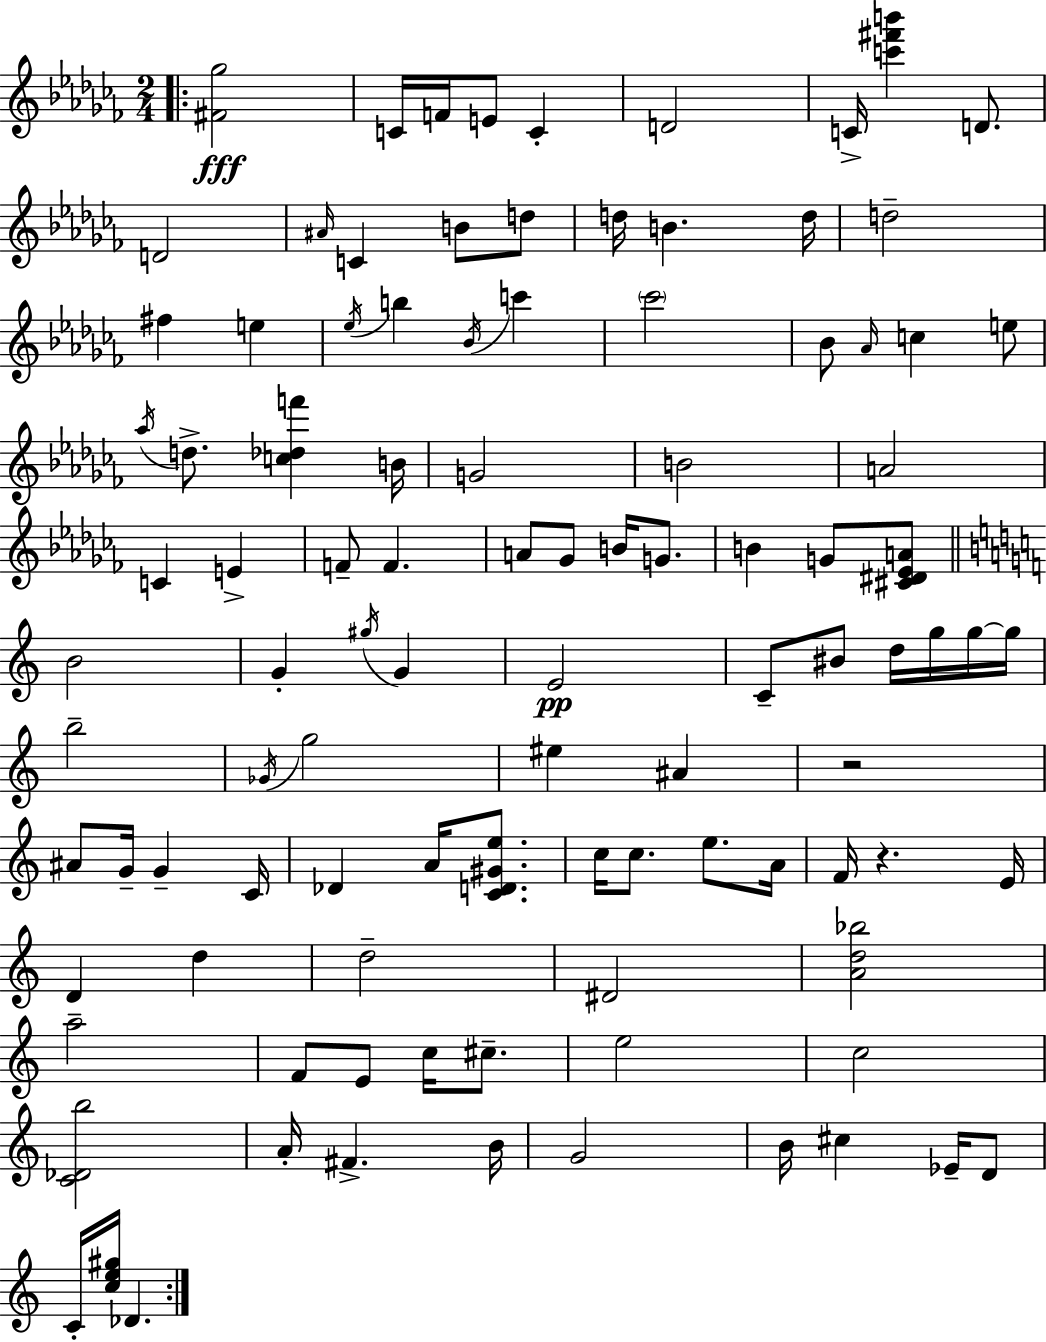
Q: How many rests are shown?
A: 2